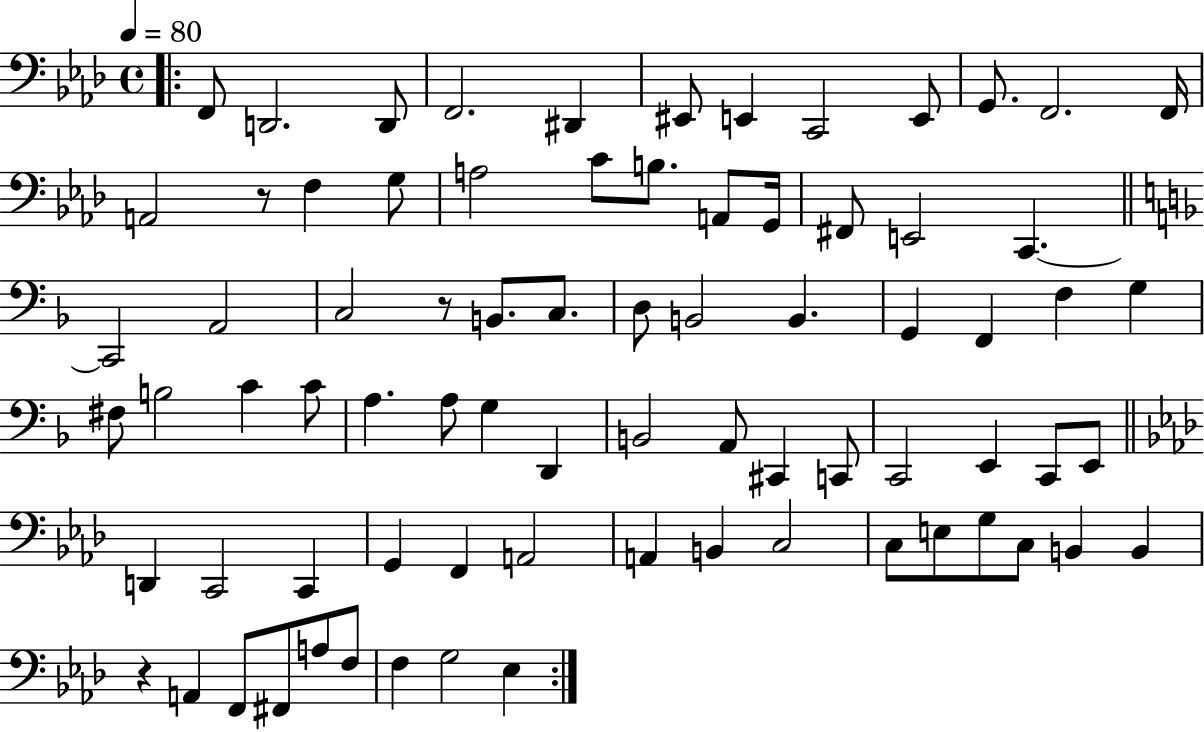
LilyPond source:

{
  \clef bass
  \time 4/4
  \defaultTimeSignature
  \key aes \major
  \tempo 4 = 80
  \repeat volta 2 { \bar ".|:" f,8 d,2. d,8 | f,2. dis,4 | eis,8 e,4 c,2 e,8 | g,8. f,2. f,16 | \break a,2 r8 f4 g8 | a2 c'8 b8. a,8 g,16 | fis,8 e,2 c,4.~ | \bar "||" \break \key d \minor c,2 a,2 | c2 r8 b,8. c8. | d8 b,2 b,4. | g,4 f,4 f4 g4 | \break fis8 b2 c'4 c'8 | a4. a8 g4 d,4 | b,2 a,8 cis,4 c,8 | c,2 e,4 c,8 e,8 | \break \bar "||" \break \key aes \major d,4 c,2 c,4 | g,4 f,4 a,2 | a,4 b,4 c2 | c8 e8 g8 c8 b,4 b,4 | \break r4 a,4 f,8 fis,8 a8 f8 | f4 g2 ees4 | }
}